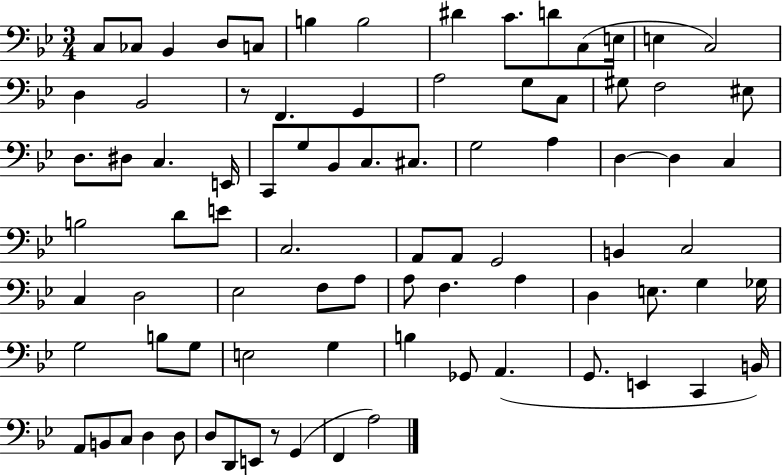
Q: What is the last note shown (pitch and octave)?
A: A3